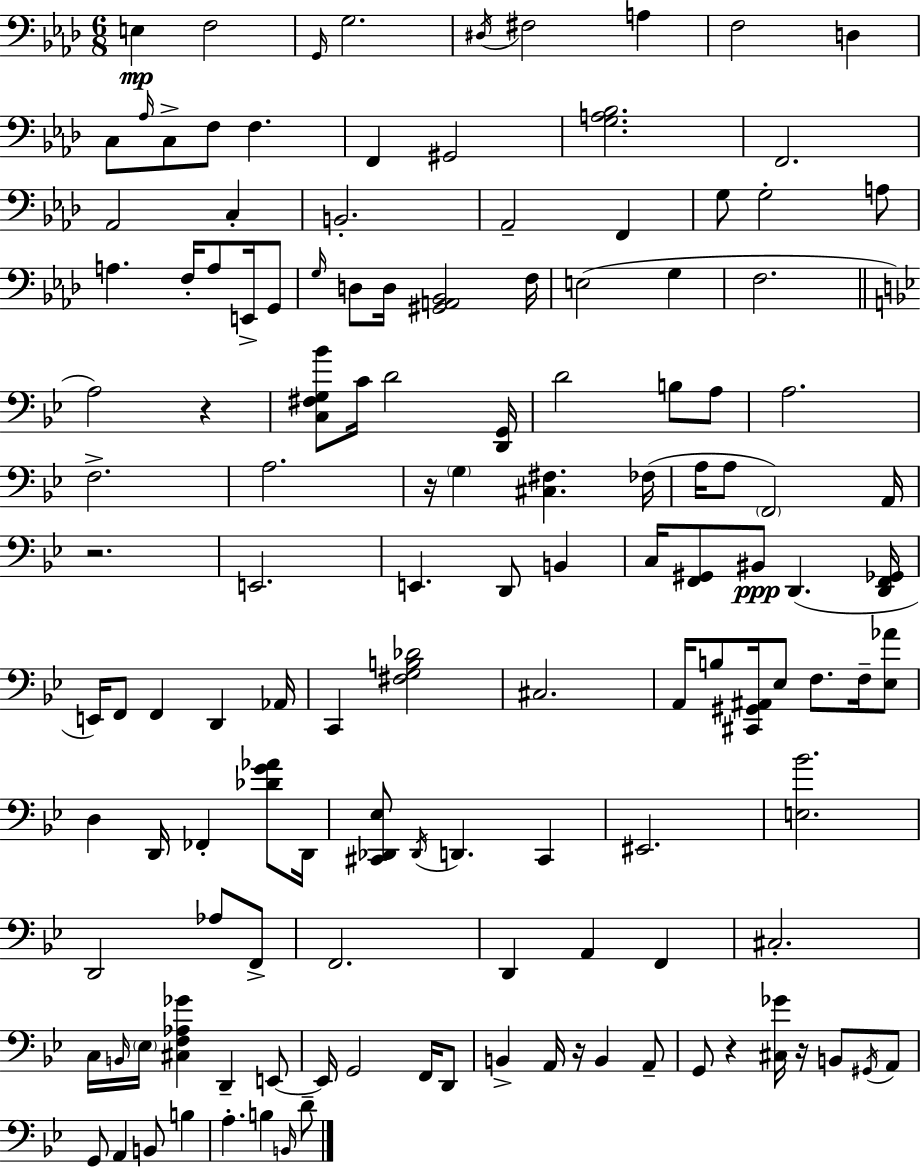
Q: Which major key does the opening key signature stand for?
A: Ab major